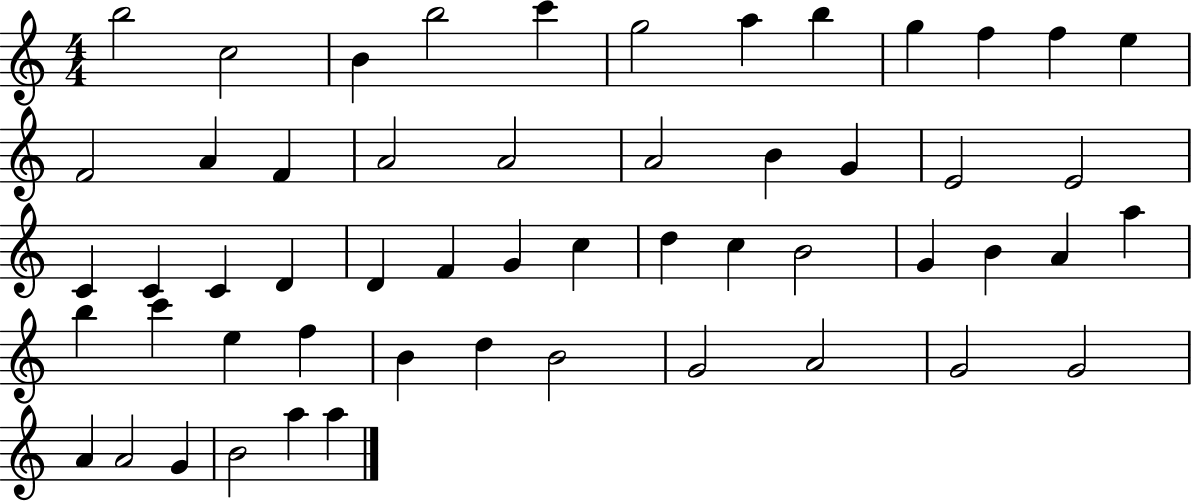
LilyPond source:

{
  \clef treble
  \numericTimeSignature
  \time 4/4
  \key c \major
  b''2 c''2 | b'4 b''2 c'''4 | g''2 a''4 b''4 | g''4 f''4 f''4 e''4 | \break f'2 a'4 f'4 | a'2 a'2 | a'2 b'4 g'4 | e'2 e'2 | \break c'4 c'4 c'4 d'4 | d'4 f'4 g'4 c''4 | d''4 c''4 b'2 | g'4 b'4 a'4 a''4 | \break b''4 c'''4 e''4 f''4 | b'4 d''4 b'2 | g'2 a'2 | g'2 g'2 | \break a'4 a'2 g'4 | b'2 a''4 a''4 | \bar "|."
}